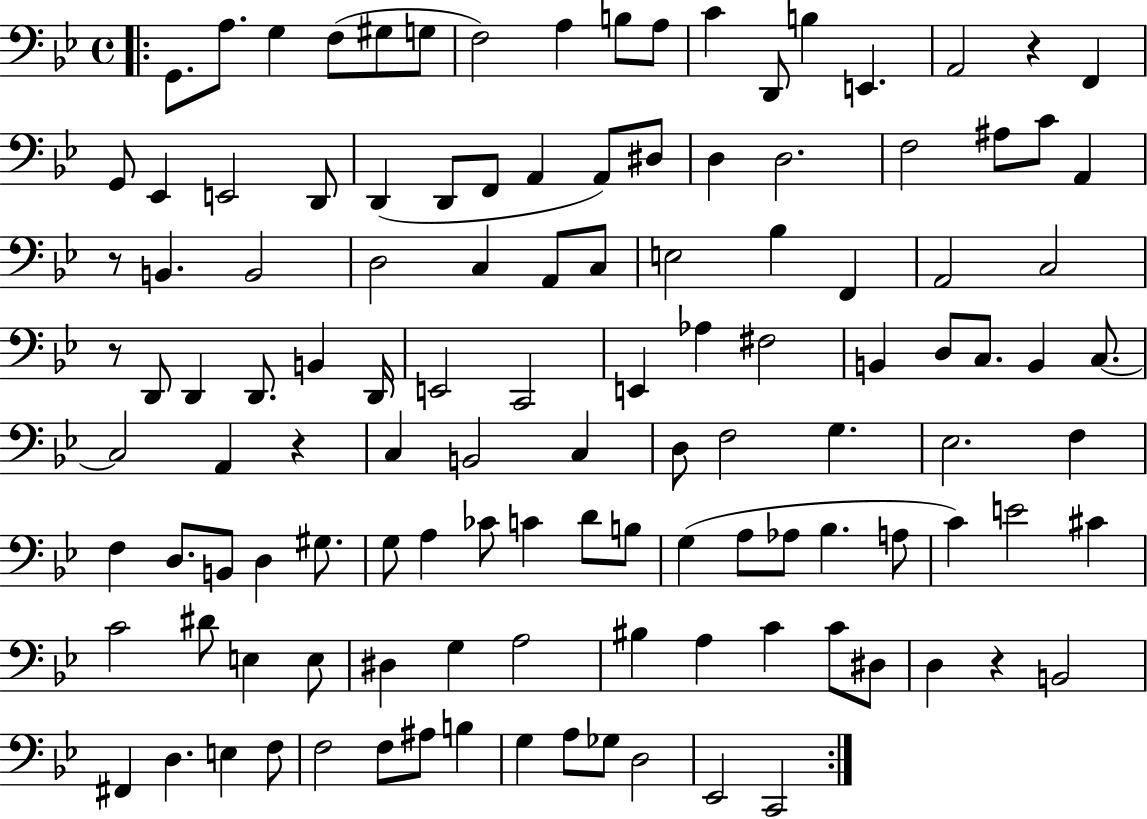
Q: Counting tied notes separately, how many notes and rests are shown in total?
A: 120